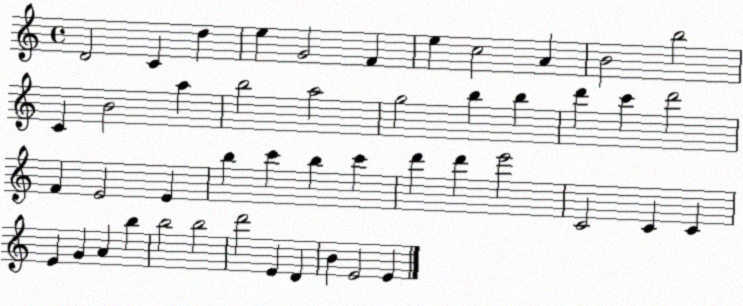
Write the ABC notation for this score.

X:1
T:
M:C
L:1/8
K:C
D4 C2 d2 | e2 G4 F2 | e2 c4 A2 | B4 b4 |
C2 B4 a2 | b4 a4 | g4 b2 b2 | d'2 c'2 d'4 |
F2 E4 E2 | b2 c'2 b2 c'2 | d'2 d'2 e'4 | C4 C2 C2 |
E2 G2 A2 b2 | b4 b4 | d'4 E2 D2 | B2 E4 E2 |]